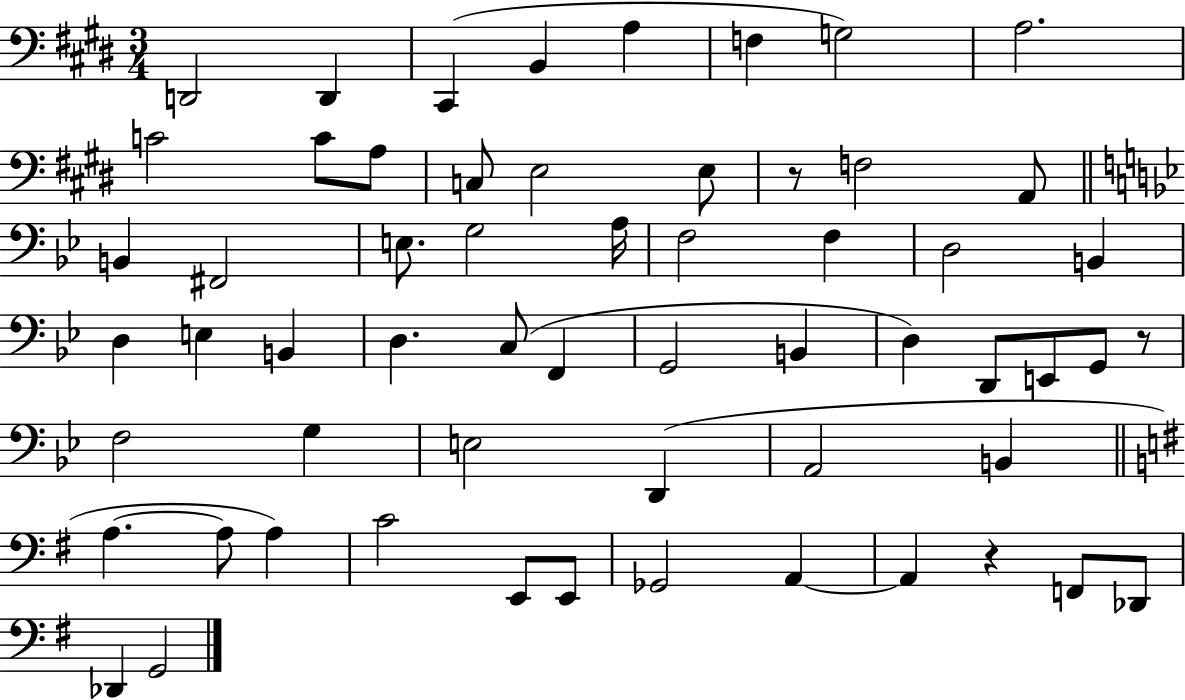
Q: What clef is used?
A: bass